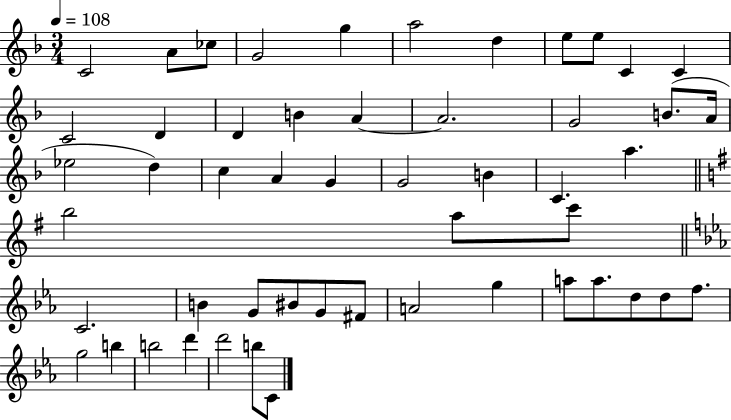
C4/h A4/e Cb5/e G4/h G5/q A5/h D5/q E5/e E5/e C4/q C4/q C4/h D4/q D4/q B4/q A4/q A4/h. G4/h B4/e. A4/s Eb5/h D5/q C5/q A4/q G4/q G4/h B4/q C4/q. A5/q. B5/h A5/e C6/e C4/h. B4/q G4/e B#4/e G4/e F#4/e A4/h G5/q A5/e A5/e. D5/e D5/e F5/e. G5/h B5/q B5/h D6/q D6/h B5/e C4/e